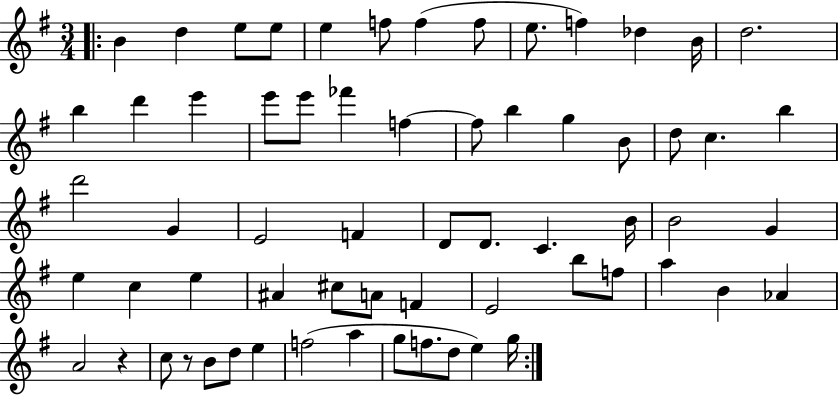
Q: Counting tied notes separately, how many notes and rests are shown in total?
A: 64